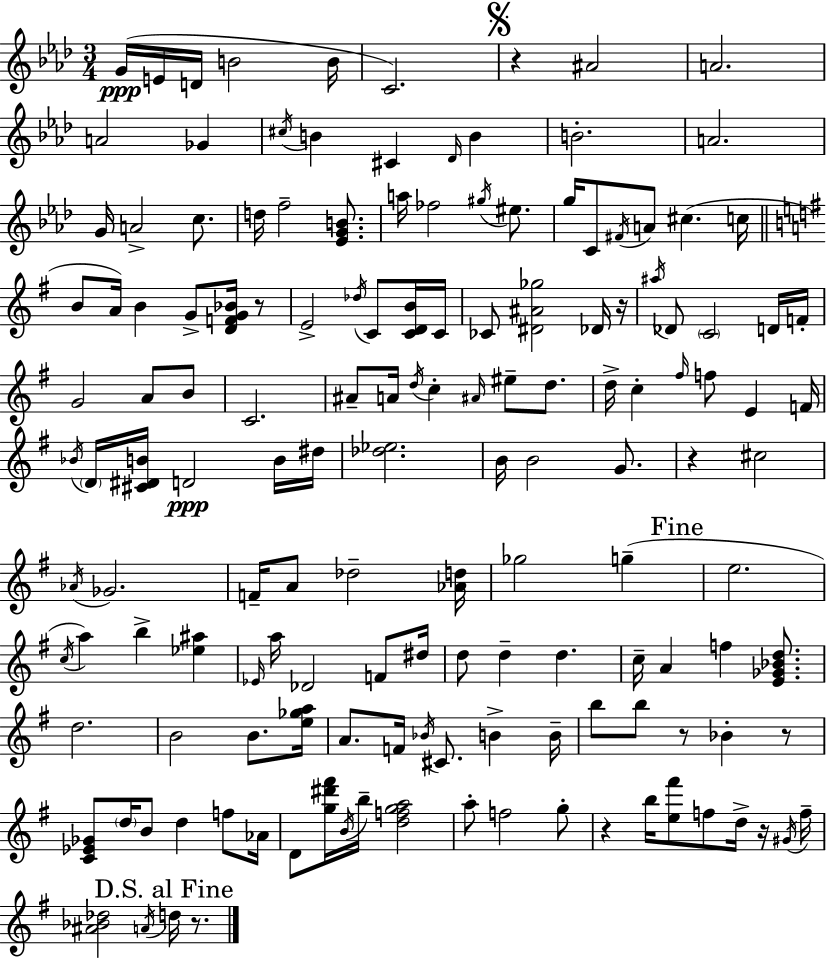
G4/s E4/s D4/s B4/h B4/s C4/h. R/q A#4/h A4/h. A4/h Gb4/q {C#5/s} B4/q C#4/q {Db4/s} B4/q B4/h. A4/h. G4/s A4/h C5/e. D5/s F5/h [Eb4,G4,B4]/e. A5/s Fb5/h {G#5/s} E#5/e. G5/s C4/e {F#4/s} A4/e C#5/q. C5/s B4/e A4/s B4/q G4/e [D4,F4,G4,Bb4]/s R/e E4/h {Db5/s} C4/e [C4,D4,B4]/s C4/s Cb4/e [D#4,A#4,Gb5]/h Db4/s R/s {A#5/s} Db4/e C4/h D4/s F4/s G4/h A4/e B4/e C4/h. A#4/e A4/s {D5/s} C5/q {A#4/s} E#5/e D5/e. D5/s C5/q {F#5/s} F5/e E4/q F4/s {Bb4/s} D4/s [C#4,D#4,B4]/s D4/h B4/s D#5/s [Db5,Eb5]/h. B4/s B4/h G4/e. R/q C#5/h {Ab4/s} Gb4/h. F4/s A4/e Db5/h [Ab4,D5]/s Gb5/h G5/q E5/h. {C5/s} A5/q B5/q [Eb5,A#5]/q {Eb4/s} A5/s Db4/h F4/e D#5/s D5/e D5/q D5/q. C5/s A4/q F5/q [E4,Gb4,Bb4,D5]/e. D5/h. B4/h B4/e. [E5,Gb5,A5]/s A4/e. F4/s {Bb4/s} C#4/e. B4/q B4/s B5/e B5/e R/e Bb4/q R/e [C4,Eb4,Gb4]/e D5/s B4/e D5/q F5/e Ab4/s D4/e [G5,D#6,F#6]/s {B4/s} B5/s [D5,F5,G5,A5]/h A5/e F5/h G5/e R/q B5/s [E5,F#6]/e F5/e D5/s R/s {G#4/s} F5/s [A#4,Bb4,Db5]/h {A4/s} D5/s R/e.